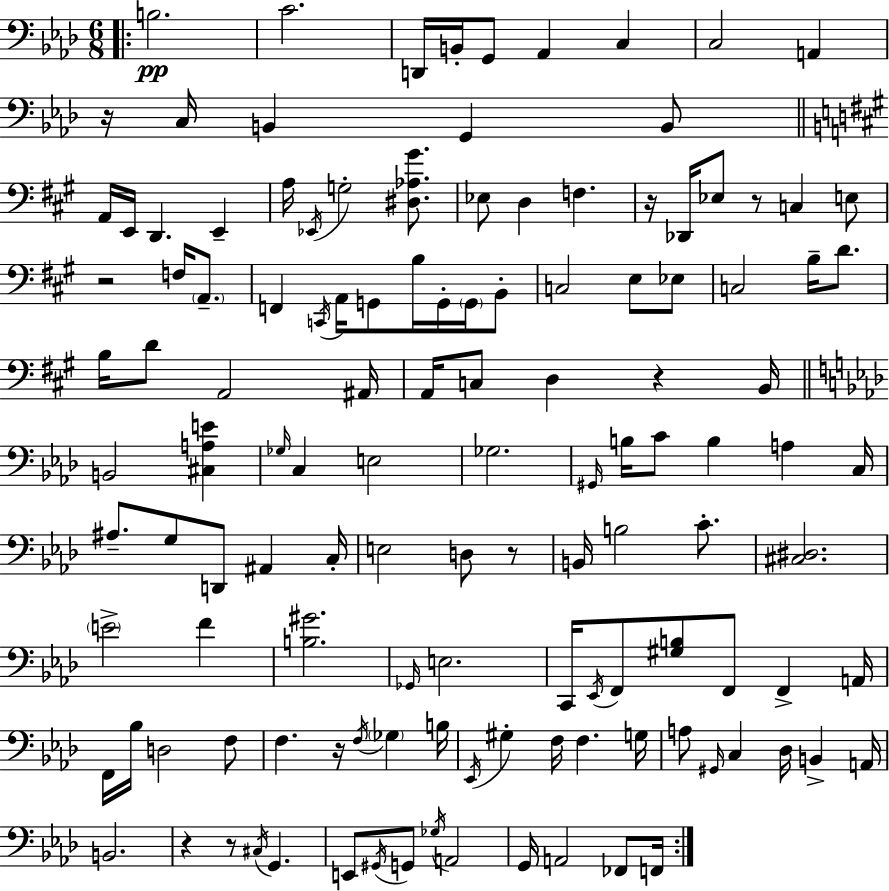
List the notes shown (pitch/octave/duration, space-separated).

B3/h. C4/h. D2/s B2/s G2/e Ab2/q C3/q C3/h A2/q R/s C3/s B2/q G2/q B2/e A2/s E2/s D2/q. E2/q A3/s {Eb2/s} G3/h [D#3,Ab3,G#4]/e. Eb3/e D3/q F3/q. R/s Db2/s Eb3/e R/e C3/q E3/e R/h F3/s A2/e. F2/q {C2/s} A2/s G2/e B3/s G2/s G2/s B2/e C3/h E3/e Eb3/e C3/h B3/s D4/e. B3/s D4/e A2/h A#2/s A2/s C3/e D3/q R/q B2/s B2/h [C#3,A3,E4]/q {Gb3/s} C3/q E3/h Gb3/h. {G#2/s} B3/s C4/e B3/q A3/q C3/s A#3/e. G3/e D2/e A#2/q C3/s E3/h D3/e R/e B2/s B3/h C4/e. [C#3,D#3]/h. E4/h F4/q [B3,G#4]/h. {Gb2/s} E3/h. C2/s {Eb2/s} F2/e [G#3,B3]/e F2/e F2/q A2/s F2/s Bb3/s D3/h F3/e F3/q. R/s {F3/s} Gb3/q B3/s {Eb2/s} G#3/q F3/s F3/q. G3/s A3/e {G#2/s} C3/q Db3/s B2/q A2/s B2/h. R/q R/e {C#3/s} G2/q. E2/e {G#2/s} G2/e {Gb3/s} A2/h G2/s A2/h Fb2/e F2/s